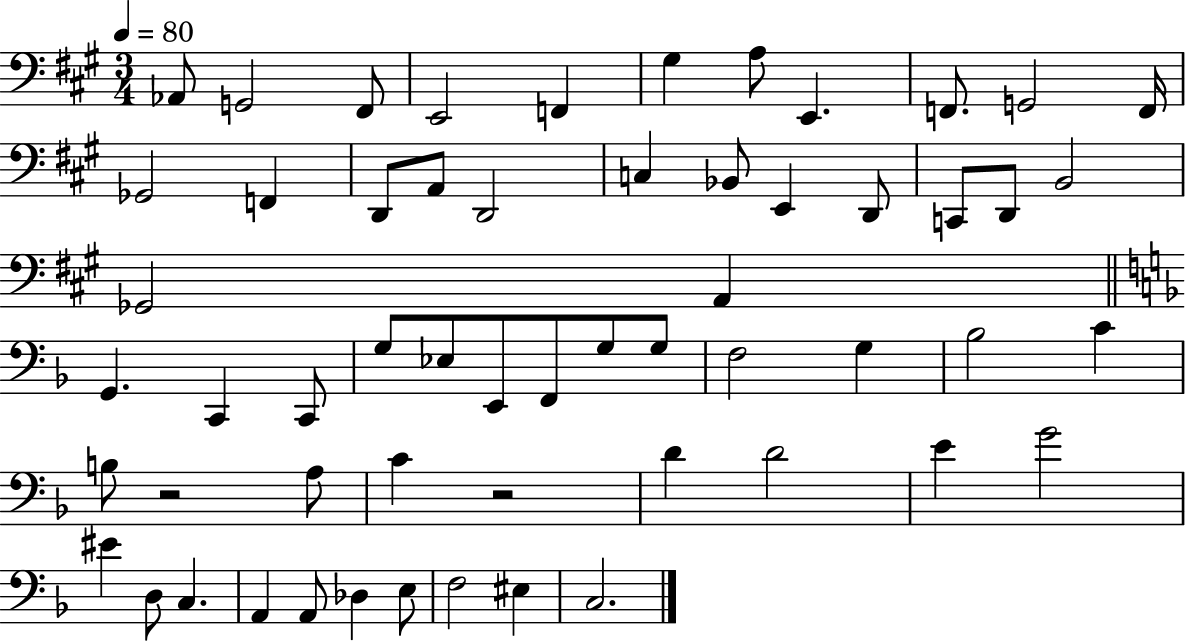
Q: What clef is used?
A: bass